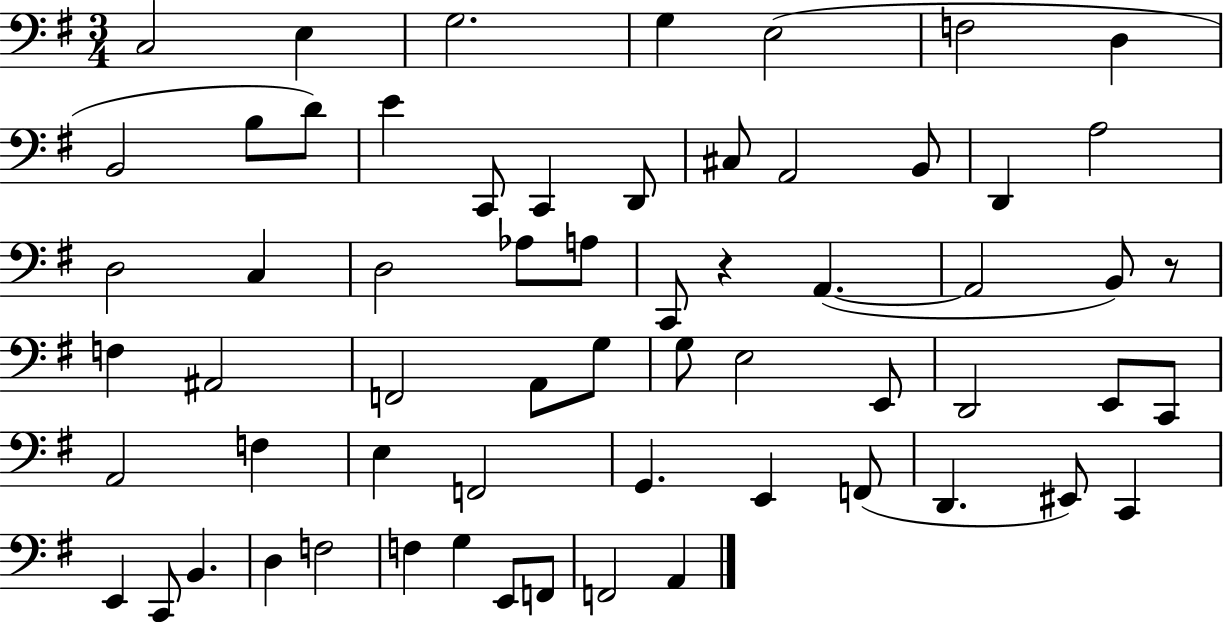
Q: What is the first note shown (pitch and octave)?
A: C3